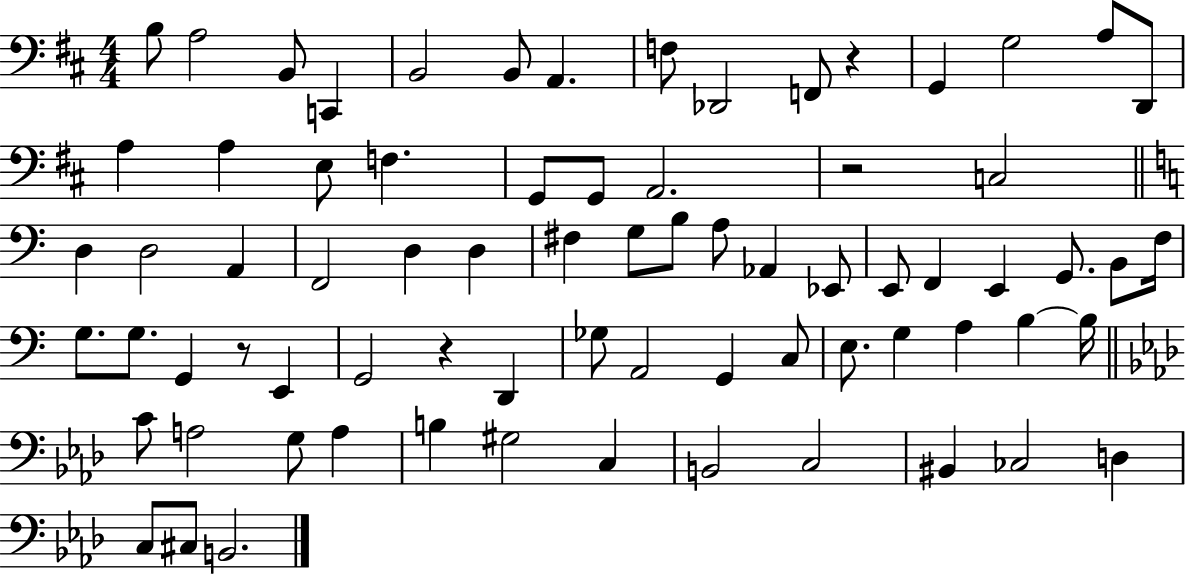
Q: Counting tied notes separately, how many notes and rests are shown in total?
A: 74